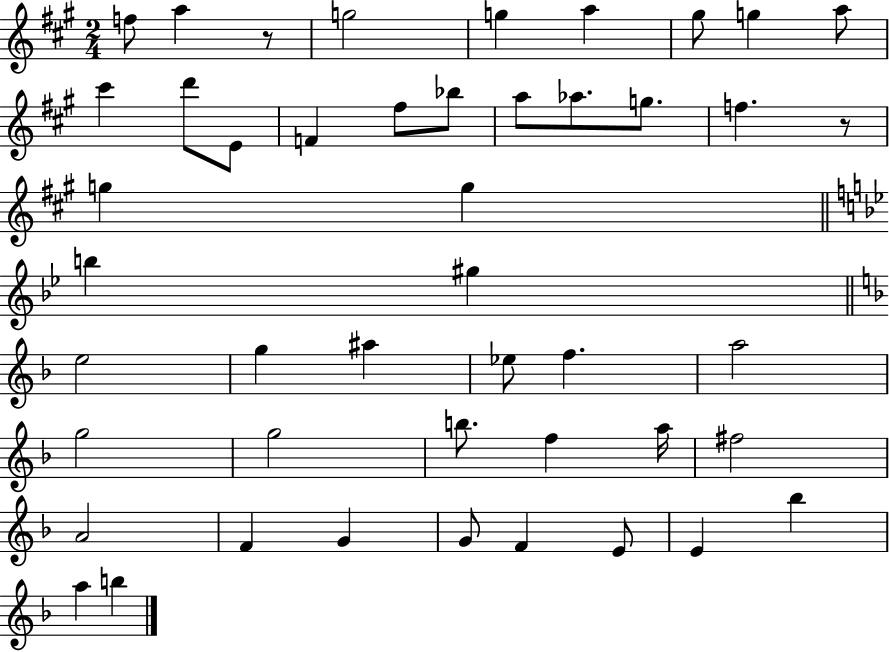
F5/e A5/q R/e G5/h G5/q A5/q G#5/e G5/q A5/e C#6/q D6/e E4/e F4/q F#5/e Bb5/e A5/e Ab5/e. G5/e. F5/q. R/e G5/q G5/q B5/q G#5/q E5/h G5/q A#5/q Eb5/e F5/q. A5/h G5/h G5/h B5/e. F5/q A5/s F#5/h A4/h F4/q G4/q G4/e F4/q E4/e E4/q Bb5/q A5/q B5/q